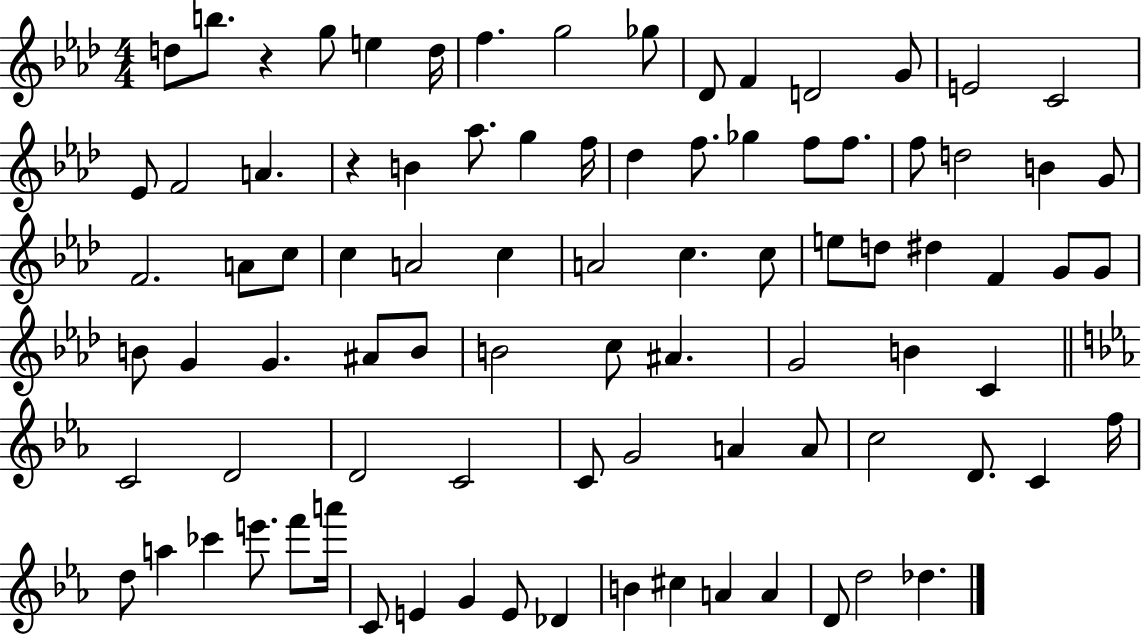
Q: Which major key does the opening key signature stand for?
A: Ab major